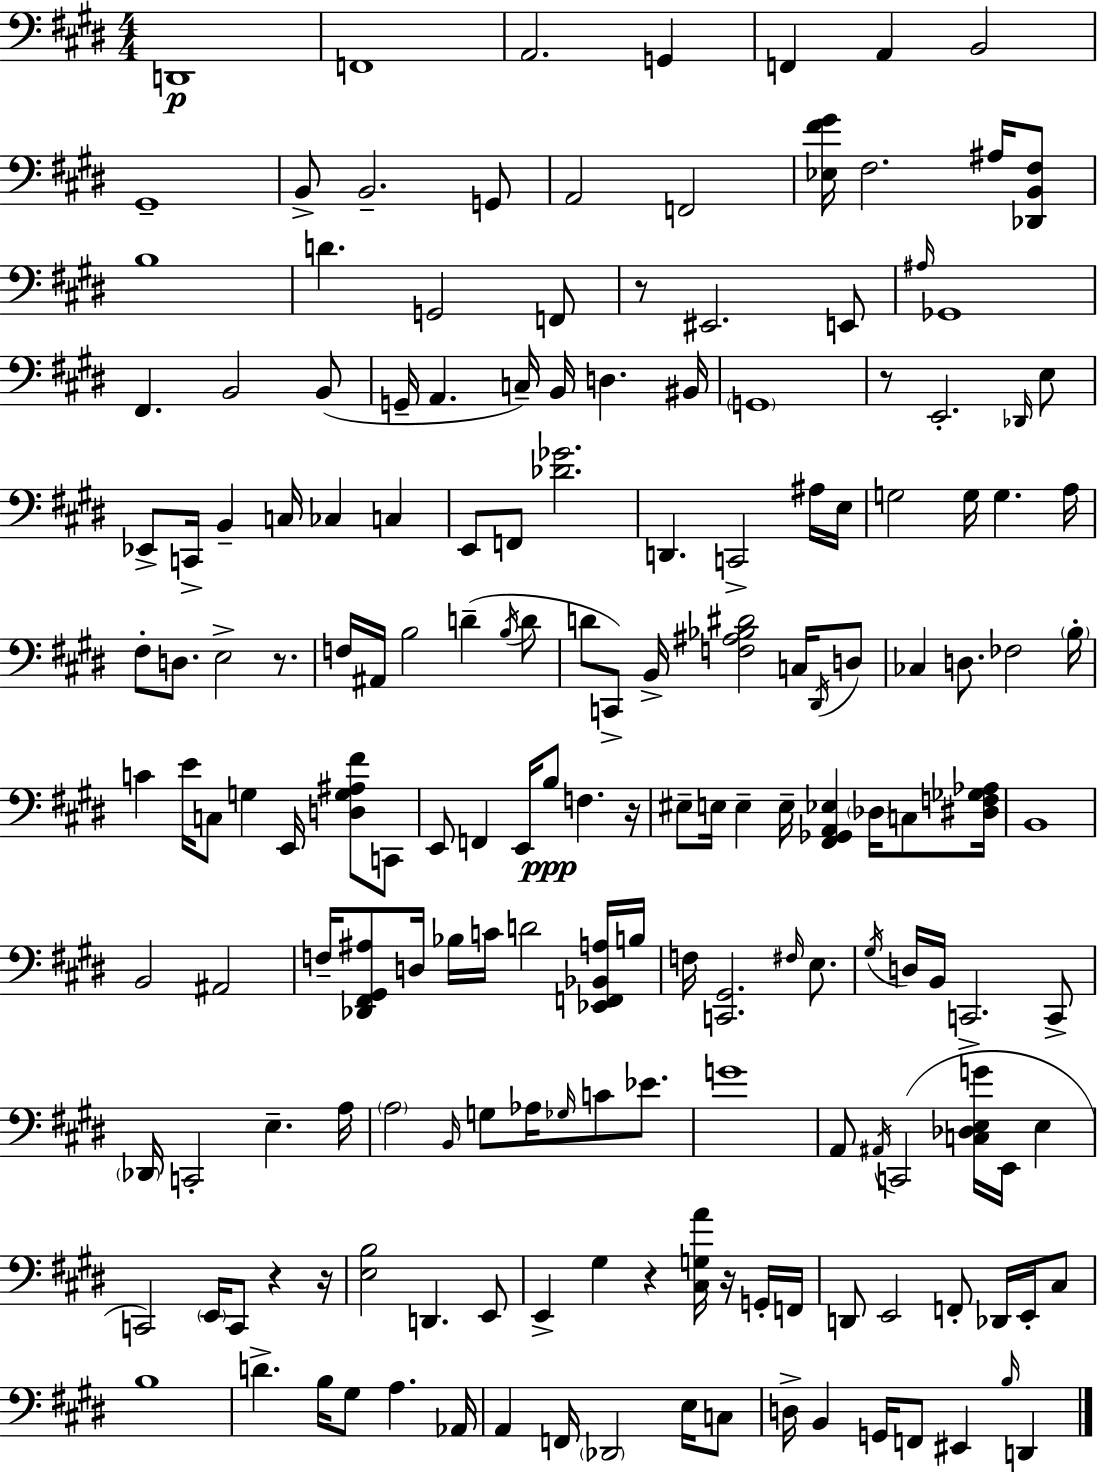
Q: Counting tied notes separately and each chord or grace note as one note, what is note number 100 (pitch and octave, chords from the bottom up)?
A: [Db2,F#2,G#2,A#3]